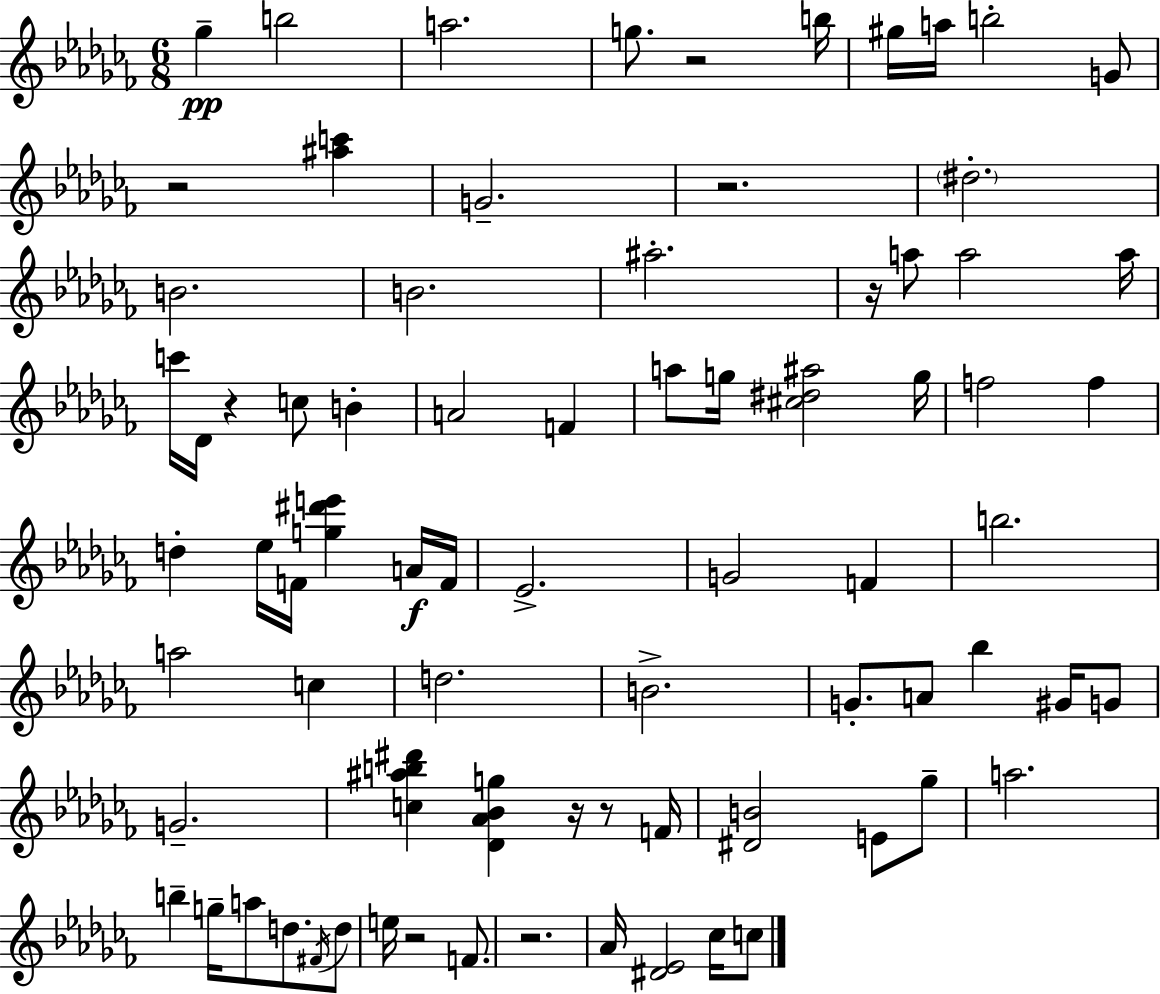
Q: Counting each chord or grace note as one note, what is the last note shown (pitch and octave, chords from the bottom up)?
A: C5